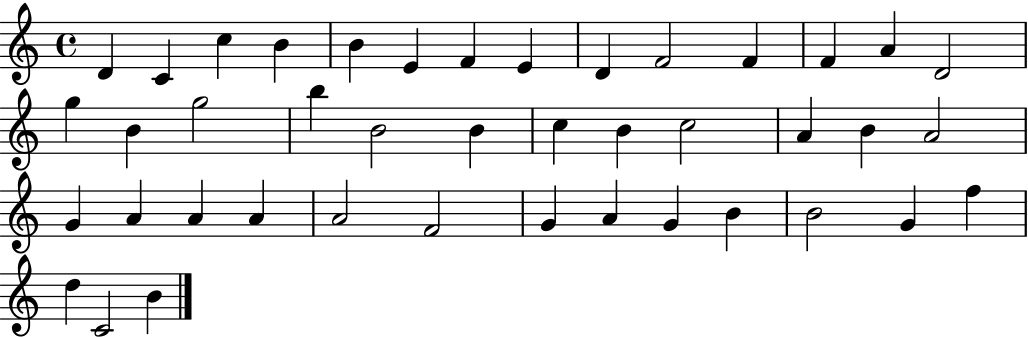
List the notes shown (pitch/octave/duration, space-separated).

D4/q C4/q C5/q B4/q B4/q E4/q F4/q E4/q D4/q F4/h F4/q F4/q A4/q D4/h G5/q B4/q G5/h B5/q B4/h B4/q C5/q B4/q C5/h A4/q B4/q A4/h G4/q A4/q A4/q A4/q A4/h F4/h G4/q A4/q G4/q B4/q B4/h G4/q F5/q D5/q C4/h B4/q